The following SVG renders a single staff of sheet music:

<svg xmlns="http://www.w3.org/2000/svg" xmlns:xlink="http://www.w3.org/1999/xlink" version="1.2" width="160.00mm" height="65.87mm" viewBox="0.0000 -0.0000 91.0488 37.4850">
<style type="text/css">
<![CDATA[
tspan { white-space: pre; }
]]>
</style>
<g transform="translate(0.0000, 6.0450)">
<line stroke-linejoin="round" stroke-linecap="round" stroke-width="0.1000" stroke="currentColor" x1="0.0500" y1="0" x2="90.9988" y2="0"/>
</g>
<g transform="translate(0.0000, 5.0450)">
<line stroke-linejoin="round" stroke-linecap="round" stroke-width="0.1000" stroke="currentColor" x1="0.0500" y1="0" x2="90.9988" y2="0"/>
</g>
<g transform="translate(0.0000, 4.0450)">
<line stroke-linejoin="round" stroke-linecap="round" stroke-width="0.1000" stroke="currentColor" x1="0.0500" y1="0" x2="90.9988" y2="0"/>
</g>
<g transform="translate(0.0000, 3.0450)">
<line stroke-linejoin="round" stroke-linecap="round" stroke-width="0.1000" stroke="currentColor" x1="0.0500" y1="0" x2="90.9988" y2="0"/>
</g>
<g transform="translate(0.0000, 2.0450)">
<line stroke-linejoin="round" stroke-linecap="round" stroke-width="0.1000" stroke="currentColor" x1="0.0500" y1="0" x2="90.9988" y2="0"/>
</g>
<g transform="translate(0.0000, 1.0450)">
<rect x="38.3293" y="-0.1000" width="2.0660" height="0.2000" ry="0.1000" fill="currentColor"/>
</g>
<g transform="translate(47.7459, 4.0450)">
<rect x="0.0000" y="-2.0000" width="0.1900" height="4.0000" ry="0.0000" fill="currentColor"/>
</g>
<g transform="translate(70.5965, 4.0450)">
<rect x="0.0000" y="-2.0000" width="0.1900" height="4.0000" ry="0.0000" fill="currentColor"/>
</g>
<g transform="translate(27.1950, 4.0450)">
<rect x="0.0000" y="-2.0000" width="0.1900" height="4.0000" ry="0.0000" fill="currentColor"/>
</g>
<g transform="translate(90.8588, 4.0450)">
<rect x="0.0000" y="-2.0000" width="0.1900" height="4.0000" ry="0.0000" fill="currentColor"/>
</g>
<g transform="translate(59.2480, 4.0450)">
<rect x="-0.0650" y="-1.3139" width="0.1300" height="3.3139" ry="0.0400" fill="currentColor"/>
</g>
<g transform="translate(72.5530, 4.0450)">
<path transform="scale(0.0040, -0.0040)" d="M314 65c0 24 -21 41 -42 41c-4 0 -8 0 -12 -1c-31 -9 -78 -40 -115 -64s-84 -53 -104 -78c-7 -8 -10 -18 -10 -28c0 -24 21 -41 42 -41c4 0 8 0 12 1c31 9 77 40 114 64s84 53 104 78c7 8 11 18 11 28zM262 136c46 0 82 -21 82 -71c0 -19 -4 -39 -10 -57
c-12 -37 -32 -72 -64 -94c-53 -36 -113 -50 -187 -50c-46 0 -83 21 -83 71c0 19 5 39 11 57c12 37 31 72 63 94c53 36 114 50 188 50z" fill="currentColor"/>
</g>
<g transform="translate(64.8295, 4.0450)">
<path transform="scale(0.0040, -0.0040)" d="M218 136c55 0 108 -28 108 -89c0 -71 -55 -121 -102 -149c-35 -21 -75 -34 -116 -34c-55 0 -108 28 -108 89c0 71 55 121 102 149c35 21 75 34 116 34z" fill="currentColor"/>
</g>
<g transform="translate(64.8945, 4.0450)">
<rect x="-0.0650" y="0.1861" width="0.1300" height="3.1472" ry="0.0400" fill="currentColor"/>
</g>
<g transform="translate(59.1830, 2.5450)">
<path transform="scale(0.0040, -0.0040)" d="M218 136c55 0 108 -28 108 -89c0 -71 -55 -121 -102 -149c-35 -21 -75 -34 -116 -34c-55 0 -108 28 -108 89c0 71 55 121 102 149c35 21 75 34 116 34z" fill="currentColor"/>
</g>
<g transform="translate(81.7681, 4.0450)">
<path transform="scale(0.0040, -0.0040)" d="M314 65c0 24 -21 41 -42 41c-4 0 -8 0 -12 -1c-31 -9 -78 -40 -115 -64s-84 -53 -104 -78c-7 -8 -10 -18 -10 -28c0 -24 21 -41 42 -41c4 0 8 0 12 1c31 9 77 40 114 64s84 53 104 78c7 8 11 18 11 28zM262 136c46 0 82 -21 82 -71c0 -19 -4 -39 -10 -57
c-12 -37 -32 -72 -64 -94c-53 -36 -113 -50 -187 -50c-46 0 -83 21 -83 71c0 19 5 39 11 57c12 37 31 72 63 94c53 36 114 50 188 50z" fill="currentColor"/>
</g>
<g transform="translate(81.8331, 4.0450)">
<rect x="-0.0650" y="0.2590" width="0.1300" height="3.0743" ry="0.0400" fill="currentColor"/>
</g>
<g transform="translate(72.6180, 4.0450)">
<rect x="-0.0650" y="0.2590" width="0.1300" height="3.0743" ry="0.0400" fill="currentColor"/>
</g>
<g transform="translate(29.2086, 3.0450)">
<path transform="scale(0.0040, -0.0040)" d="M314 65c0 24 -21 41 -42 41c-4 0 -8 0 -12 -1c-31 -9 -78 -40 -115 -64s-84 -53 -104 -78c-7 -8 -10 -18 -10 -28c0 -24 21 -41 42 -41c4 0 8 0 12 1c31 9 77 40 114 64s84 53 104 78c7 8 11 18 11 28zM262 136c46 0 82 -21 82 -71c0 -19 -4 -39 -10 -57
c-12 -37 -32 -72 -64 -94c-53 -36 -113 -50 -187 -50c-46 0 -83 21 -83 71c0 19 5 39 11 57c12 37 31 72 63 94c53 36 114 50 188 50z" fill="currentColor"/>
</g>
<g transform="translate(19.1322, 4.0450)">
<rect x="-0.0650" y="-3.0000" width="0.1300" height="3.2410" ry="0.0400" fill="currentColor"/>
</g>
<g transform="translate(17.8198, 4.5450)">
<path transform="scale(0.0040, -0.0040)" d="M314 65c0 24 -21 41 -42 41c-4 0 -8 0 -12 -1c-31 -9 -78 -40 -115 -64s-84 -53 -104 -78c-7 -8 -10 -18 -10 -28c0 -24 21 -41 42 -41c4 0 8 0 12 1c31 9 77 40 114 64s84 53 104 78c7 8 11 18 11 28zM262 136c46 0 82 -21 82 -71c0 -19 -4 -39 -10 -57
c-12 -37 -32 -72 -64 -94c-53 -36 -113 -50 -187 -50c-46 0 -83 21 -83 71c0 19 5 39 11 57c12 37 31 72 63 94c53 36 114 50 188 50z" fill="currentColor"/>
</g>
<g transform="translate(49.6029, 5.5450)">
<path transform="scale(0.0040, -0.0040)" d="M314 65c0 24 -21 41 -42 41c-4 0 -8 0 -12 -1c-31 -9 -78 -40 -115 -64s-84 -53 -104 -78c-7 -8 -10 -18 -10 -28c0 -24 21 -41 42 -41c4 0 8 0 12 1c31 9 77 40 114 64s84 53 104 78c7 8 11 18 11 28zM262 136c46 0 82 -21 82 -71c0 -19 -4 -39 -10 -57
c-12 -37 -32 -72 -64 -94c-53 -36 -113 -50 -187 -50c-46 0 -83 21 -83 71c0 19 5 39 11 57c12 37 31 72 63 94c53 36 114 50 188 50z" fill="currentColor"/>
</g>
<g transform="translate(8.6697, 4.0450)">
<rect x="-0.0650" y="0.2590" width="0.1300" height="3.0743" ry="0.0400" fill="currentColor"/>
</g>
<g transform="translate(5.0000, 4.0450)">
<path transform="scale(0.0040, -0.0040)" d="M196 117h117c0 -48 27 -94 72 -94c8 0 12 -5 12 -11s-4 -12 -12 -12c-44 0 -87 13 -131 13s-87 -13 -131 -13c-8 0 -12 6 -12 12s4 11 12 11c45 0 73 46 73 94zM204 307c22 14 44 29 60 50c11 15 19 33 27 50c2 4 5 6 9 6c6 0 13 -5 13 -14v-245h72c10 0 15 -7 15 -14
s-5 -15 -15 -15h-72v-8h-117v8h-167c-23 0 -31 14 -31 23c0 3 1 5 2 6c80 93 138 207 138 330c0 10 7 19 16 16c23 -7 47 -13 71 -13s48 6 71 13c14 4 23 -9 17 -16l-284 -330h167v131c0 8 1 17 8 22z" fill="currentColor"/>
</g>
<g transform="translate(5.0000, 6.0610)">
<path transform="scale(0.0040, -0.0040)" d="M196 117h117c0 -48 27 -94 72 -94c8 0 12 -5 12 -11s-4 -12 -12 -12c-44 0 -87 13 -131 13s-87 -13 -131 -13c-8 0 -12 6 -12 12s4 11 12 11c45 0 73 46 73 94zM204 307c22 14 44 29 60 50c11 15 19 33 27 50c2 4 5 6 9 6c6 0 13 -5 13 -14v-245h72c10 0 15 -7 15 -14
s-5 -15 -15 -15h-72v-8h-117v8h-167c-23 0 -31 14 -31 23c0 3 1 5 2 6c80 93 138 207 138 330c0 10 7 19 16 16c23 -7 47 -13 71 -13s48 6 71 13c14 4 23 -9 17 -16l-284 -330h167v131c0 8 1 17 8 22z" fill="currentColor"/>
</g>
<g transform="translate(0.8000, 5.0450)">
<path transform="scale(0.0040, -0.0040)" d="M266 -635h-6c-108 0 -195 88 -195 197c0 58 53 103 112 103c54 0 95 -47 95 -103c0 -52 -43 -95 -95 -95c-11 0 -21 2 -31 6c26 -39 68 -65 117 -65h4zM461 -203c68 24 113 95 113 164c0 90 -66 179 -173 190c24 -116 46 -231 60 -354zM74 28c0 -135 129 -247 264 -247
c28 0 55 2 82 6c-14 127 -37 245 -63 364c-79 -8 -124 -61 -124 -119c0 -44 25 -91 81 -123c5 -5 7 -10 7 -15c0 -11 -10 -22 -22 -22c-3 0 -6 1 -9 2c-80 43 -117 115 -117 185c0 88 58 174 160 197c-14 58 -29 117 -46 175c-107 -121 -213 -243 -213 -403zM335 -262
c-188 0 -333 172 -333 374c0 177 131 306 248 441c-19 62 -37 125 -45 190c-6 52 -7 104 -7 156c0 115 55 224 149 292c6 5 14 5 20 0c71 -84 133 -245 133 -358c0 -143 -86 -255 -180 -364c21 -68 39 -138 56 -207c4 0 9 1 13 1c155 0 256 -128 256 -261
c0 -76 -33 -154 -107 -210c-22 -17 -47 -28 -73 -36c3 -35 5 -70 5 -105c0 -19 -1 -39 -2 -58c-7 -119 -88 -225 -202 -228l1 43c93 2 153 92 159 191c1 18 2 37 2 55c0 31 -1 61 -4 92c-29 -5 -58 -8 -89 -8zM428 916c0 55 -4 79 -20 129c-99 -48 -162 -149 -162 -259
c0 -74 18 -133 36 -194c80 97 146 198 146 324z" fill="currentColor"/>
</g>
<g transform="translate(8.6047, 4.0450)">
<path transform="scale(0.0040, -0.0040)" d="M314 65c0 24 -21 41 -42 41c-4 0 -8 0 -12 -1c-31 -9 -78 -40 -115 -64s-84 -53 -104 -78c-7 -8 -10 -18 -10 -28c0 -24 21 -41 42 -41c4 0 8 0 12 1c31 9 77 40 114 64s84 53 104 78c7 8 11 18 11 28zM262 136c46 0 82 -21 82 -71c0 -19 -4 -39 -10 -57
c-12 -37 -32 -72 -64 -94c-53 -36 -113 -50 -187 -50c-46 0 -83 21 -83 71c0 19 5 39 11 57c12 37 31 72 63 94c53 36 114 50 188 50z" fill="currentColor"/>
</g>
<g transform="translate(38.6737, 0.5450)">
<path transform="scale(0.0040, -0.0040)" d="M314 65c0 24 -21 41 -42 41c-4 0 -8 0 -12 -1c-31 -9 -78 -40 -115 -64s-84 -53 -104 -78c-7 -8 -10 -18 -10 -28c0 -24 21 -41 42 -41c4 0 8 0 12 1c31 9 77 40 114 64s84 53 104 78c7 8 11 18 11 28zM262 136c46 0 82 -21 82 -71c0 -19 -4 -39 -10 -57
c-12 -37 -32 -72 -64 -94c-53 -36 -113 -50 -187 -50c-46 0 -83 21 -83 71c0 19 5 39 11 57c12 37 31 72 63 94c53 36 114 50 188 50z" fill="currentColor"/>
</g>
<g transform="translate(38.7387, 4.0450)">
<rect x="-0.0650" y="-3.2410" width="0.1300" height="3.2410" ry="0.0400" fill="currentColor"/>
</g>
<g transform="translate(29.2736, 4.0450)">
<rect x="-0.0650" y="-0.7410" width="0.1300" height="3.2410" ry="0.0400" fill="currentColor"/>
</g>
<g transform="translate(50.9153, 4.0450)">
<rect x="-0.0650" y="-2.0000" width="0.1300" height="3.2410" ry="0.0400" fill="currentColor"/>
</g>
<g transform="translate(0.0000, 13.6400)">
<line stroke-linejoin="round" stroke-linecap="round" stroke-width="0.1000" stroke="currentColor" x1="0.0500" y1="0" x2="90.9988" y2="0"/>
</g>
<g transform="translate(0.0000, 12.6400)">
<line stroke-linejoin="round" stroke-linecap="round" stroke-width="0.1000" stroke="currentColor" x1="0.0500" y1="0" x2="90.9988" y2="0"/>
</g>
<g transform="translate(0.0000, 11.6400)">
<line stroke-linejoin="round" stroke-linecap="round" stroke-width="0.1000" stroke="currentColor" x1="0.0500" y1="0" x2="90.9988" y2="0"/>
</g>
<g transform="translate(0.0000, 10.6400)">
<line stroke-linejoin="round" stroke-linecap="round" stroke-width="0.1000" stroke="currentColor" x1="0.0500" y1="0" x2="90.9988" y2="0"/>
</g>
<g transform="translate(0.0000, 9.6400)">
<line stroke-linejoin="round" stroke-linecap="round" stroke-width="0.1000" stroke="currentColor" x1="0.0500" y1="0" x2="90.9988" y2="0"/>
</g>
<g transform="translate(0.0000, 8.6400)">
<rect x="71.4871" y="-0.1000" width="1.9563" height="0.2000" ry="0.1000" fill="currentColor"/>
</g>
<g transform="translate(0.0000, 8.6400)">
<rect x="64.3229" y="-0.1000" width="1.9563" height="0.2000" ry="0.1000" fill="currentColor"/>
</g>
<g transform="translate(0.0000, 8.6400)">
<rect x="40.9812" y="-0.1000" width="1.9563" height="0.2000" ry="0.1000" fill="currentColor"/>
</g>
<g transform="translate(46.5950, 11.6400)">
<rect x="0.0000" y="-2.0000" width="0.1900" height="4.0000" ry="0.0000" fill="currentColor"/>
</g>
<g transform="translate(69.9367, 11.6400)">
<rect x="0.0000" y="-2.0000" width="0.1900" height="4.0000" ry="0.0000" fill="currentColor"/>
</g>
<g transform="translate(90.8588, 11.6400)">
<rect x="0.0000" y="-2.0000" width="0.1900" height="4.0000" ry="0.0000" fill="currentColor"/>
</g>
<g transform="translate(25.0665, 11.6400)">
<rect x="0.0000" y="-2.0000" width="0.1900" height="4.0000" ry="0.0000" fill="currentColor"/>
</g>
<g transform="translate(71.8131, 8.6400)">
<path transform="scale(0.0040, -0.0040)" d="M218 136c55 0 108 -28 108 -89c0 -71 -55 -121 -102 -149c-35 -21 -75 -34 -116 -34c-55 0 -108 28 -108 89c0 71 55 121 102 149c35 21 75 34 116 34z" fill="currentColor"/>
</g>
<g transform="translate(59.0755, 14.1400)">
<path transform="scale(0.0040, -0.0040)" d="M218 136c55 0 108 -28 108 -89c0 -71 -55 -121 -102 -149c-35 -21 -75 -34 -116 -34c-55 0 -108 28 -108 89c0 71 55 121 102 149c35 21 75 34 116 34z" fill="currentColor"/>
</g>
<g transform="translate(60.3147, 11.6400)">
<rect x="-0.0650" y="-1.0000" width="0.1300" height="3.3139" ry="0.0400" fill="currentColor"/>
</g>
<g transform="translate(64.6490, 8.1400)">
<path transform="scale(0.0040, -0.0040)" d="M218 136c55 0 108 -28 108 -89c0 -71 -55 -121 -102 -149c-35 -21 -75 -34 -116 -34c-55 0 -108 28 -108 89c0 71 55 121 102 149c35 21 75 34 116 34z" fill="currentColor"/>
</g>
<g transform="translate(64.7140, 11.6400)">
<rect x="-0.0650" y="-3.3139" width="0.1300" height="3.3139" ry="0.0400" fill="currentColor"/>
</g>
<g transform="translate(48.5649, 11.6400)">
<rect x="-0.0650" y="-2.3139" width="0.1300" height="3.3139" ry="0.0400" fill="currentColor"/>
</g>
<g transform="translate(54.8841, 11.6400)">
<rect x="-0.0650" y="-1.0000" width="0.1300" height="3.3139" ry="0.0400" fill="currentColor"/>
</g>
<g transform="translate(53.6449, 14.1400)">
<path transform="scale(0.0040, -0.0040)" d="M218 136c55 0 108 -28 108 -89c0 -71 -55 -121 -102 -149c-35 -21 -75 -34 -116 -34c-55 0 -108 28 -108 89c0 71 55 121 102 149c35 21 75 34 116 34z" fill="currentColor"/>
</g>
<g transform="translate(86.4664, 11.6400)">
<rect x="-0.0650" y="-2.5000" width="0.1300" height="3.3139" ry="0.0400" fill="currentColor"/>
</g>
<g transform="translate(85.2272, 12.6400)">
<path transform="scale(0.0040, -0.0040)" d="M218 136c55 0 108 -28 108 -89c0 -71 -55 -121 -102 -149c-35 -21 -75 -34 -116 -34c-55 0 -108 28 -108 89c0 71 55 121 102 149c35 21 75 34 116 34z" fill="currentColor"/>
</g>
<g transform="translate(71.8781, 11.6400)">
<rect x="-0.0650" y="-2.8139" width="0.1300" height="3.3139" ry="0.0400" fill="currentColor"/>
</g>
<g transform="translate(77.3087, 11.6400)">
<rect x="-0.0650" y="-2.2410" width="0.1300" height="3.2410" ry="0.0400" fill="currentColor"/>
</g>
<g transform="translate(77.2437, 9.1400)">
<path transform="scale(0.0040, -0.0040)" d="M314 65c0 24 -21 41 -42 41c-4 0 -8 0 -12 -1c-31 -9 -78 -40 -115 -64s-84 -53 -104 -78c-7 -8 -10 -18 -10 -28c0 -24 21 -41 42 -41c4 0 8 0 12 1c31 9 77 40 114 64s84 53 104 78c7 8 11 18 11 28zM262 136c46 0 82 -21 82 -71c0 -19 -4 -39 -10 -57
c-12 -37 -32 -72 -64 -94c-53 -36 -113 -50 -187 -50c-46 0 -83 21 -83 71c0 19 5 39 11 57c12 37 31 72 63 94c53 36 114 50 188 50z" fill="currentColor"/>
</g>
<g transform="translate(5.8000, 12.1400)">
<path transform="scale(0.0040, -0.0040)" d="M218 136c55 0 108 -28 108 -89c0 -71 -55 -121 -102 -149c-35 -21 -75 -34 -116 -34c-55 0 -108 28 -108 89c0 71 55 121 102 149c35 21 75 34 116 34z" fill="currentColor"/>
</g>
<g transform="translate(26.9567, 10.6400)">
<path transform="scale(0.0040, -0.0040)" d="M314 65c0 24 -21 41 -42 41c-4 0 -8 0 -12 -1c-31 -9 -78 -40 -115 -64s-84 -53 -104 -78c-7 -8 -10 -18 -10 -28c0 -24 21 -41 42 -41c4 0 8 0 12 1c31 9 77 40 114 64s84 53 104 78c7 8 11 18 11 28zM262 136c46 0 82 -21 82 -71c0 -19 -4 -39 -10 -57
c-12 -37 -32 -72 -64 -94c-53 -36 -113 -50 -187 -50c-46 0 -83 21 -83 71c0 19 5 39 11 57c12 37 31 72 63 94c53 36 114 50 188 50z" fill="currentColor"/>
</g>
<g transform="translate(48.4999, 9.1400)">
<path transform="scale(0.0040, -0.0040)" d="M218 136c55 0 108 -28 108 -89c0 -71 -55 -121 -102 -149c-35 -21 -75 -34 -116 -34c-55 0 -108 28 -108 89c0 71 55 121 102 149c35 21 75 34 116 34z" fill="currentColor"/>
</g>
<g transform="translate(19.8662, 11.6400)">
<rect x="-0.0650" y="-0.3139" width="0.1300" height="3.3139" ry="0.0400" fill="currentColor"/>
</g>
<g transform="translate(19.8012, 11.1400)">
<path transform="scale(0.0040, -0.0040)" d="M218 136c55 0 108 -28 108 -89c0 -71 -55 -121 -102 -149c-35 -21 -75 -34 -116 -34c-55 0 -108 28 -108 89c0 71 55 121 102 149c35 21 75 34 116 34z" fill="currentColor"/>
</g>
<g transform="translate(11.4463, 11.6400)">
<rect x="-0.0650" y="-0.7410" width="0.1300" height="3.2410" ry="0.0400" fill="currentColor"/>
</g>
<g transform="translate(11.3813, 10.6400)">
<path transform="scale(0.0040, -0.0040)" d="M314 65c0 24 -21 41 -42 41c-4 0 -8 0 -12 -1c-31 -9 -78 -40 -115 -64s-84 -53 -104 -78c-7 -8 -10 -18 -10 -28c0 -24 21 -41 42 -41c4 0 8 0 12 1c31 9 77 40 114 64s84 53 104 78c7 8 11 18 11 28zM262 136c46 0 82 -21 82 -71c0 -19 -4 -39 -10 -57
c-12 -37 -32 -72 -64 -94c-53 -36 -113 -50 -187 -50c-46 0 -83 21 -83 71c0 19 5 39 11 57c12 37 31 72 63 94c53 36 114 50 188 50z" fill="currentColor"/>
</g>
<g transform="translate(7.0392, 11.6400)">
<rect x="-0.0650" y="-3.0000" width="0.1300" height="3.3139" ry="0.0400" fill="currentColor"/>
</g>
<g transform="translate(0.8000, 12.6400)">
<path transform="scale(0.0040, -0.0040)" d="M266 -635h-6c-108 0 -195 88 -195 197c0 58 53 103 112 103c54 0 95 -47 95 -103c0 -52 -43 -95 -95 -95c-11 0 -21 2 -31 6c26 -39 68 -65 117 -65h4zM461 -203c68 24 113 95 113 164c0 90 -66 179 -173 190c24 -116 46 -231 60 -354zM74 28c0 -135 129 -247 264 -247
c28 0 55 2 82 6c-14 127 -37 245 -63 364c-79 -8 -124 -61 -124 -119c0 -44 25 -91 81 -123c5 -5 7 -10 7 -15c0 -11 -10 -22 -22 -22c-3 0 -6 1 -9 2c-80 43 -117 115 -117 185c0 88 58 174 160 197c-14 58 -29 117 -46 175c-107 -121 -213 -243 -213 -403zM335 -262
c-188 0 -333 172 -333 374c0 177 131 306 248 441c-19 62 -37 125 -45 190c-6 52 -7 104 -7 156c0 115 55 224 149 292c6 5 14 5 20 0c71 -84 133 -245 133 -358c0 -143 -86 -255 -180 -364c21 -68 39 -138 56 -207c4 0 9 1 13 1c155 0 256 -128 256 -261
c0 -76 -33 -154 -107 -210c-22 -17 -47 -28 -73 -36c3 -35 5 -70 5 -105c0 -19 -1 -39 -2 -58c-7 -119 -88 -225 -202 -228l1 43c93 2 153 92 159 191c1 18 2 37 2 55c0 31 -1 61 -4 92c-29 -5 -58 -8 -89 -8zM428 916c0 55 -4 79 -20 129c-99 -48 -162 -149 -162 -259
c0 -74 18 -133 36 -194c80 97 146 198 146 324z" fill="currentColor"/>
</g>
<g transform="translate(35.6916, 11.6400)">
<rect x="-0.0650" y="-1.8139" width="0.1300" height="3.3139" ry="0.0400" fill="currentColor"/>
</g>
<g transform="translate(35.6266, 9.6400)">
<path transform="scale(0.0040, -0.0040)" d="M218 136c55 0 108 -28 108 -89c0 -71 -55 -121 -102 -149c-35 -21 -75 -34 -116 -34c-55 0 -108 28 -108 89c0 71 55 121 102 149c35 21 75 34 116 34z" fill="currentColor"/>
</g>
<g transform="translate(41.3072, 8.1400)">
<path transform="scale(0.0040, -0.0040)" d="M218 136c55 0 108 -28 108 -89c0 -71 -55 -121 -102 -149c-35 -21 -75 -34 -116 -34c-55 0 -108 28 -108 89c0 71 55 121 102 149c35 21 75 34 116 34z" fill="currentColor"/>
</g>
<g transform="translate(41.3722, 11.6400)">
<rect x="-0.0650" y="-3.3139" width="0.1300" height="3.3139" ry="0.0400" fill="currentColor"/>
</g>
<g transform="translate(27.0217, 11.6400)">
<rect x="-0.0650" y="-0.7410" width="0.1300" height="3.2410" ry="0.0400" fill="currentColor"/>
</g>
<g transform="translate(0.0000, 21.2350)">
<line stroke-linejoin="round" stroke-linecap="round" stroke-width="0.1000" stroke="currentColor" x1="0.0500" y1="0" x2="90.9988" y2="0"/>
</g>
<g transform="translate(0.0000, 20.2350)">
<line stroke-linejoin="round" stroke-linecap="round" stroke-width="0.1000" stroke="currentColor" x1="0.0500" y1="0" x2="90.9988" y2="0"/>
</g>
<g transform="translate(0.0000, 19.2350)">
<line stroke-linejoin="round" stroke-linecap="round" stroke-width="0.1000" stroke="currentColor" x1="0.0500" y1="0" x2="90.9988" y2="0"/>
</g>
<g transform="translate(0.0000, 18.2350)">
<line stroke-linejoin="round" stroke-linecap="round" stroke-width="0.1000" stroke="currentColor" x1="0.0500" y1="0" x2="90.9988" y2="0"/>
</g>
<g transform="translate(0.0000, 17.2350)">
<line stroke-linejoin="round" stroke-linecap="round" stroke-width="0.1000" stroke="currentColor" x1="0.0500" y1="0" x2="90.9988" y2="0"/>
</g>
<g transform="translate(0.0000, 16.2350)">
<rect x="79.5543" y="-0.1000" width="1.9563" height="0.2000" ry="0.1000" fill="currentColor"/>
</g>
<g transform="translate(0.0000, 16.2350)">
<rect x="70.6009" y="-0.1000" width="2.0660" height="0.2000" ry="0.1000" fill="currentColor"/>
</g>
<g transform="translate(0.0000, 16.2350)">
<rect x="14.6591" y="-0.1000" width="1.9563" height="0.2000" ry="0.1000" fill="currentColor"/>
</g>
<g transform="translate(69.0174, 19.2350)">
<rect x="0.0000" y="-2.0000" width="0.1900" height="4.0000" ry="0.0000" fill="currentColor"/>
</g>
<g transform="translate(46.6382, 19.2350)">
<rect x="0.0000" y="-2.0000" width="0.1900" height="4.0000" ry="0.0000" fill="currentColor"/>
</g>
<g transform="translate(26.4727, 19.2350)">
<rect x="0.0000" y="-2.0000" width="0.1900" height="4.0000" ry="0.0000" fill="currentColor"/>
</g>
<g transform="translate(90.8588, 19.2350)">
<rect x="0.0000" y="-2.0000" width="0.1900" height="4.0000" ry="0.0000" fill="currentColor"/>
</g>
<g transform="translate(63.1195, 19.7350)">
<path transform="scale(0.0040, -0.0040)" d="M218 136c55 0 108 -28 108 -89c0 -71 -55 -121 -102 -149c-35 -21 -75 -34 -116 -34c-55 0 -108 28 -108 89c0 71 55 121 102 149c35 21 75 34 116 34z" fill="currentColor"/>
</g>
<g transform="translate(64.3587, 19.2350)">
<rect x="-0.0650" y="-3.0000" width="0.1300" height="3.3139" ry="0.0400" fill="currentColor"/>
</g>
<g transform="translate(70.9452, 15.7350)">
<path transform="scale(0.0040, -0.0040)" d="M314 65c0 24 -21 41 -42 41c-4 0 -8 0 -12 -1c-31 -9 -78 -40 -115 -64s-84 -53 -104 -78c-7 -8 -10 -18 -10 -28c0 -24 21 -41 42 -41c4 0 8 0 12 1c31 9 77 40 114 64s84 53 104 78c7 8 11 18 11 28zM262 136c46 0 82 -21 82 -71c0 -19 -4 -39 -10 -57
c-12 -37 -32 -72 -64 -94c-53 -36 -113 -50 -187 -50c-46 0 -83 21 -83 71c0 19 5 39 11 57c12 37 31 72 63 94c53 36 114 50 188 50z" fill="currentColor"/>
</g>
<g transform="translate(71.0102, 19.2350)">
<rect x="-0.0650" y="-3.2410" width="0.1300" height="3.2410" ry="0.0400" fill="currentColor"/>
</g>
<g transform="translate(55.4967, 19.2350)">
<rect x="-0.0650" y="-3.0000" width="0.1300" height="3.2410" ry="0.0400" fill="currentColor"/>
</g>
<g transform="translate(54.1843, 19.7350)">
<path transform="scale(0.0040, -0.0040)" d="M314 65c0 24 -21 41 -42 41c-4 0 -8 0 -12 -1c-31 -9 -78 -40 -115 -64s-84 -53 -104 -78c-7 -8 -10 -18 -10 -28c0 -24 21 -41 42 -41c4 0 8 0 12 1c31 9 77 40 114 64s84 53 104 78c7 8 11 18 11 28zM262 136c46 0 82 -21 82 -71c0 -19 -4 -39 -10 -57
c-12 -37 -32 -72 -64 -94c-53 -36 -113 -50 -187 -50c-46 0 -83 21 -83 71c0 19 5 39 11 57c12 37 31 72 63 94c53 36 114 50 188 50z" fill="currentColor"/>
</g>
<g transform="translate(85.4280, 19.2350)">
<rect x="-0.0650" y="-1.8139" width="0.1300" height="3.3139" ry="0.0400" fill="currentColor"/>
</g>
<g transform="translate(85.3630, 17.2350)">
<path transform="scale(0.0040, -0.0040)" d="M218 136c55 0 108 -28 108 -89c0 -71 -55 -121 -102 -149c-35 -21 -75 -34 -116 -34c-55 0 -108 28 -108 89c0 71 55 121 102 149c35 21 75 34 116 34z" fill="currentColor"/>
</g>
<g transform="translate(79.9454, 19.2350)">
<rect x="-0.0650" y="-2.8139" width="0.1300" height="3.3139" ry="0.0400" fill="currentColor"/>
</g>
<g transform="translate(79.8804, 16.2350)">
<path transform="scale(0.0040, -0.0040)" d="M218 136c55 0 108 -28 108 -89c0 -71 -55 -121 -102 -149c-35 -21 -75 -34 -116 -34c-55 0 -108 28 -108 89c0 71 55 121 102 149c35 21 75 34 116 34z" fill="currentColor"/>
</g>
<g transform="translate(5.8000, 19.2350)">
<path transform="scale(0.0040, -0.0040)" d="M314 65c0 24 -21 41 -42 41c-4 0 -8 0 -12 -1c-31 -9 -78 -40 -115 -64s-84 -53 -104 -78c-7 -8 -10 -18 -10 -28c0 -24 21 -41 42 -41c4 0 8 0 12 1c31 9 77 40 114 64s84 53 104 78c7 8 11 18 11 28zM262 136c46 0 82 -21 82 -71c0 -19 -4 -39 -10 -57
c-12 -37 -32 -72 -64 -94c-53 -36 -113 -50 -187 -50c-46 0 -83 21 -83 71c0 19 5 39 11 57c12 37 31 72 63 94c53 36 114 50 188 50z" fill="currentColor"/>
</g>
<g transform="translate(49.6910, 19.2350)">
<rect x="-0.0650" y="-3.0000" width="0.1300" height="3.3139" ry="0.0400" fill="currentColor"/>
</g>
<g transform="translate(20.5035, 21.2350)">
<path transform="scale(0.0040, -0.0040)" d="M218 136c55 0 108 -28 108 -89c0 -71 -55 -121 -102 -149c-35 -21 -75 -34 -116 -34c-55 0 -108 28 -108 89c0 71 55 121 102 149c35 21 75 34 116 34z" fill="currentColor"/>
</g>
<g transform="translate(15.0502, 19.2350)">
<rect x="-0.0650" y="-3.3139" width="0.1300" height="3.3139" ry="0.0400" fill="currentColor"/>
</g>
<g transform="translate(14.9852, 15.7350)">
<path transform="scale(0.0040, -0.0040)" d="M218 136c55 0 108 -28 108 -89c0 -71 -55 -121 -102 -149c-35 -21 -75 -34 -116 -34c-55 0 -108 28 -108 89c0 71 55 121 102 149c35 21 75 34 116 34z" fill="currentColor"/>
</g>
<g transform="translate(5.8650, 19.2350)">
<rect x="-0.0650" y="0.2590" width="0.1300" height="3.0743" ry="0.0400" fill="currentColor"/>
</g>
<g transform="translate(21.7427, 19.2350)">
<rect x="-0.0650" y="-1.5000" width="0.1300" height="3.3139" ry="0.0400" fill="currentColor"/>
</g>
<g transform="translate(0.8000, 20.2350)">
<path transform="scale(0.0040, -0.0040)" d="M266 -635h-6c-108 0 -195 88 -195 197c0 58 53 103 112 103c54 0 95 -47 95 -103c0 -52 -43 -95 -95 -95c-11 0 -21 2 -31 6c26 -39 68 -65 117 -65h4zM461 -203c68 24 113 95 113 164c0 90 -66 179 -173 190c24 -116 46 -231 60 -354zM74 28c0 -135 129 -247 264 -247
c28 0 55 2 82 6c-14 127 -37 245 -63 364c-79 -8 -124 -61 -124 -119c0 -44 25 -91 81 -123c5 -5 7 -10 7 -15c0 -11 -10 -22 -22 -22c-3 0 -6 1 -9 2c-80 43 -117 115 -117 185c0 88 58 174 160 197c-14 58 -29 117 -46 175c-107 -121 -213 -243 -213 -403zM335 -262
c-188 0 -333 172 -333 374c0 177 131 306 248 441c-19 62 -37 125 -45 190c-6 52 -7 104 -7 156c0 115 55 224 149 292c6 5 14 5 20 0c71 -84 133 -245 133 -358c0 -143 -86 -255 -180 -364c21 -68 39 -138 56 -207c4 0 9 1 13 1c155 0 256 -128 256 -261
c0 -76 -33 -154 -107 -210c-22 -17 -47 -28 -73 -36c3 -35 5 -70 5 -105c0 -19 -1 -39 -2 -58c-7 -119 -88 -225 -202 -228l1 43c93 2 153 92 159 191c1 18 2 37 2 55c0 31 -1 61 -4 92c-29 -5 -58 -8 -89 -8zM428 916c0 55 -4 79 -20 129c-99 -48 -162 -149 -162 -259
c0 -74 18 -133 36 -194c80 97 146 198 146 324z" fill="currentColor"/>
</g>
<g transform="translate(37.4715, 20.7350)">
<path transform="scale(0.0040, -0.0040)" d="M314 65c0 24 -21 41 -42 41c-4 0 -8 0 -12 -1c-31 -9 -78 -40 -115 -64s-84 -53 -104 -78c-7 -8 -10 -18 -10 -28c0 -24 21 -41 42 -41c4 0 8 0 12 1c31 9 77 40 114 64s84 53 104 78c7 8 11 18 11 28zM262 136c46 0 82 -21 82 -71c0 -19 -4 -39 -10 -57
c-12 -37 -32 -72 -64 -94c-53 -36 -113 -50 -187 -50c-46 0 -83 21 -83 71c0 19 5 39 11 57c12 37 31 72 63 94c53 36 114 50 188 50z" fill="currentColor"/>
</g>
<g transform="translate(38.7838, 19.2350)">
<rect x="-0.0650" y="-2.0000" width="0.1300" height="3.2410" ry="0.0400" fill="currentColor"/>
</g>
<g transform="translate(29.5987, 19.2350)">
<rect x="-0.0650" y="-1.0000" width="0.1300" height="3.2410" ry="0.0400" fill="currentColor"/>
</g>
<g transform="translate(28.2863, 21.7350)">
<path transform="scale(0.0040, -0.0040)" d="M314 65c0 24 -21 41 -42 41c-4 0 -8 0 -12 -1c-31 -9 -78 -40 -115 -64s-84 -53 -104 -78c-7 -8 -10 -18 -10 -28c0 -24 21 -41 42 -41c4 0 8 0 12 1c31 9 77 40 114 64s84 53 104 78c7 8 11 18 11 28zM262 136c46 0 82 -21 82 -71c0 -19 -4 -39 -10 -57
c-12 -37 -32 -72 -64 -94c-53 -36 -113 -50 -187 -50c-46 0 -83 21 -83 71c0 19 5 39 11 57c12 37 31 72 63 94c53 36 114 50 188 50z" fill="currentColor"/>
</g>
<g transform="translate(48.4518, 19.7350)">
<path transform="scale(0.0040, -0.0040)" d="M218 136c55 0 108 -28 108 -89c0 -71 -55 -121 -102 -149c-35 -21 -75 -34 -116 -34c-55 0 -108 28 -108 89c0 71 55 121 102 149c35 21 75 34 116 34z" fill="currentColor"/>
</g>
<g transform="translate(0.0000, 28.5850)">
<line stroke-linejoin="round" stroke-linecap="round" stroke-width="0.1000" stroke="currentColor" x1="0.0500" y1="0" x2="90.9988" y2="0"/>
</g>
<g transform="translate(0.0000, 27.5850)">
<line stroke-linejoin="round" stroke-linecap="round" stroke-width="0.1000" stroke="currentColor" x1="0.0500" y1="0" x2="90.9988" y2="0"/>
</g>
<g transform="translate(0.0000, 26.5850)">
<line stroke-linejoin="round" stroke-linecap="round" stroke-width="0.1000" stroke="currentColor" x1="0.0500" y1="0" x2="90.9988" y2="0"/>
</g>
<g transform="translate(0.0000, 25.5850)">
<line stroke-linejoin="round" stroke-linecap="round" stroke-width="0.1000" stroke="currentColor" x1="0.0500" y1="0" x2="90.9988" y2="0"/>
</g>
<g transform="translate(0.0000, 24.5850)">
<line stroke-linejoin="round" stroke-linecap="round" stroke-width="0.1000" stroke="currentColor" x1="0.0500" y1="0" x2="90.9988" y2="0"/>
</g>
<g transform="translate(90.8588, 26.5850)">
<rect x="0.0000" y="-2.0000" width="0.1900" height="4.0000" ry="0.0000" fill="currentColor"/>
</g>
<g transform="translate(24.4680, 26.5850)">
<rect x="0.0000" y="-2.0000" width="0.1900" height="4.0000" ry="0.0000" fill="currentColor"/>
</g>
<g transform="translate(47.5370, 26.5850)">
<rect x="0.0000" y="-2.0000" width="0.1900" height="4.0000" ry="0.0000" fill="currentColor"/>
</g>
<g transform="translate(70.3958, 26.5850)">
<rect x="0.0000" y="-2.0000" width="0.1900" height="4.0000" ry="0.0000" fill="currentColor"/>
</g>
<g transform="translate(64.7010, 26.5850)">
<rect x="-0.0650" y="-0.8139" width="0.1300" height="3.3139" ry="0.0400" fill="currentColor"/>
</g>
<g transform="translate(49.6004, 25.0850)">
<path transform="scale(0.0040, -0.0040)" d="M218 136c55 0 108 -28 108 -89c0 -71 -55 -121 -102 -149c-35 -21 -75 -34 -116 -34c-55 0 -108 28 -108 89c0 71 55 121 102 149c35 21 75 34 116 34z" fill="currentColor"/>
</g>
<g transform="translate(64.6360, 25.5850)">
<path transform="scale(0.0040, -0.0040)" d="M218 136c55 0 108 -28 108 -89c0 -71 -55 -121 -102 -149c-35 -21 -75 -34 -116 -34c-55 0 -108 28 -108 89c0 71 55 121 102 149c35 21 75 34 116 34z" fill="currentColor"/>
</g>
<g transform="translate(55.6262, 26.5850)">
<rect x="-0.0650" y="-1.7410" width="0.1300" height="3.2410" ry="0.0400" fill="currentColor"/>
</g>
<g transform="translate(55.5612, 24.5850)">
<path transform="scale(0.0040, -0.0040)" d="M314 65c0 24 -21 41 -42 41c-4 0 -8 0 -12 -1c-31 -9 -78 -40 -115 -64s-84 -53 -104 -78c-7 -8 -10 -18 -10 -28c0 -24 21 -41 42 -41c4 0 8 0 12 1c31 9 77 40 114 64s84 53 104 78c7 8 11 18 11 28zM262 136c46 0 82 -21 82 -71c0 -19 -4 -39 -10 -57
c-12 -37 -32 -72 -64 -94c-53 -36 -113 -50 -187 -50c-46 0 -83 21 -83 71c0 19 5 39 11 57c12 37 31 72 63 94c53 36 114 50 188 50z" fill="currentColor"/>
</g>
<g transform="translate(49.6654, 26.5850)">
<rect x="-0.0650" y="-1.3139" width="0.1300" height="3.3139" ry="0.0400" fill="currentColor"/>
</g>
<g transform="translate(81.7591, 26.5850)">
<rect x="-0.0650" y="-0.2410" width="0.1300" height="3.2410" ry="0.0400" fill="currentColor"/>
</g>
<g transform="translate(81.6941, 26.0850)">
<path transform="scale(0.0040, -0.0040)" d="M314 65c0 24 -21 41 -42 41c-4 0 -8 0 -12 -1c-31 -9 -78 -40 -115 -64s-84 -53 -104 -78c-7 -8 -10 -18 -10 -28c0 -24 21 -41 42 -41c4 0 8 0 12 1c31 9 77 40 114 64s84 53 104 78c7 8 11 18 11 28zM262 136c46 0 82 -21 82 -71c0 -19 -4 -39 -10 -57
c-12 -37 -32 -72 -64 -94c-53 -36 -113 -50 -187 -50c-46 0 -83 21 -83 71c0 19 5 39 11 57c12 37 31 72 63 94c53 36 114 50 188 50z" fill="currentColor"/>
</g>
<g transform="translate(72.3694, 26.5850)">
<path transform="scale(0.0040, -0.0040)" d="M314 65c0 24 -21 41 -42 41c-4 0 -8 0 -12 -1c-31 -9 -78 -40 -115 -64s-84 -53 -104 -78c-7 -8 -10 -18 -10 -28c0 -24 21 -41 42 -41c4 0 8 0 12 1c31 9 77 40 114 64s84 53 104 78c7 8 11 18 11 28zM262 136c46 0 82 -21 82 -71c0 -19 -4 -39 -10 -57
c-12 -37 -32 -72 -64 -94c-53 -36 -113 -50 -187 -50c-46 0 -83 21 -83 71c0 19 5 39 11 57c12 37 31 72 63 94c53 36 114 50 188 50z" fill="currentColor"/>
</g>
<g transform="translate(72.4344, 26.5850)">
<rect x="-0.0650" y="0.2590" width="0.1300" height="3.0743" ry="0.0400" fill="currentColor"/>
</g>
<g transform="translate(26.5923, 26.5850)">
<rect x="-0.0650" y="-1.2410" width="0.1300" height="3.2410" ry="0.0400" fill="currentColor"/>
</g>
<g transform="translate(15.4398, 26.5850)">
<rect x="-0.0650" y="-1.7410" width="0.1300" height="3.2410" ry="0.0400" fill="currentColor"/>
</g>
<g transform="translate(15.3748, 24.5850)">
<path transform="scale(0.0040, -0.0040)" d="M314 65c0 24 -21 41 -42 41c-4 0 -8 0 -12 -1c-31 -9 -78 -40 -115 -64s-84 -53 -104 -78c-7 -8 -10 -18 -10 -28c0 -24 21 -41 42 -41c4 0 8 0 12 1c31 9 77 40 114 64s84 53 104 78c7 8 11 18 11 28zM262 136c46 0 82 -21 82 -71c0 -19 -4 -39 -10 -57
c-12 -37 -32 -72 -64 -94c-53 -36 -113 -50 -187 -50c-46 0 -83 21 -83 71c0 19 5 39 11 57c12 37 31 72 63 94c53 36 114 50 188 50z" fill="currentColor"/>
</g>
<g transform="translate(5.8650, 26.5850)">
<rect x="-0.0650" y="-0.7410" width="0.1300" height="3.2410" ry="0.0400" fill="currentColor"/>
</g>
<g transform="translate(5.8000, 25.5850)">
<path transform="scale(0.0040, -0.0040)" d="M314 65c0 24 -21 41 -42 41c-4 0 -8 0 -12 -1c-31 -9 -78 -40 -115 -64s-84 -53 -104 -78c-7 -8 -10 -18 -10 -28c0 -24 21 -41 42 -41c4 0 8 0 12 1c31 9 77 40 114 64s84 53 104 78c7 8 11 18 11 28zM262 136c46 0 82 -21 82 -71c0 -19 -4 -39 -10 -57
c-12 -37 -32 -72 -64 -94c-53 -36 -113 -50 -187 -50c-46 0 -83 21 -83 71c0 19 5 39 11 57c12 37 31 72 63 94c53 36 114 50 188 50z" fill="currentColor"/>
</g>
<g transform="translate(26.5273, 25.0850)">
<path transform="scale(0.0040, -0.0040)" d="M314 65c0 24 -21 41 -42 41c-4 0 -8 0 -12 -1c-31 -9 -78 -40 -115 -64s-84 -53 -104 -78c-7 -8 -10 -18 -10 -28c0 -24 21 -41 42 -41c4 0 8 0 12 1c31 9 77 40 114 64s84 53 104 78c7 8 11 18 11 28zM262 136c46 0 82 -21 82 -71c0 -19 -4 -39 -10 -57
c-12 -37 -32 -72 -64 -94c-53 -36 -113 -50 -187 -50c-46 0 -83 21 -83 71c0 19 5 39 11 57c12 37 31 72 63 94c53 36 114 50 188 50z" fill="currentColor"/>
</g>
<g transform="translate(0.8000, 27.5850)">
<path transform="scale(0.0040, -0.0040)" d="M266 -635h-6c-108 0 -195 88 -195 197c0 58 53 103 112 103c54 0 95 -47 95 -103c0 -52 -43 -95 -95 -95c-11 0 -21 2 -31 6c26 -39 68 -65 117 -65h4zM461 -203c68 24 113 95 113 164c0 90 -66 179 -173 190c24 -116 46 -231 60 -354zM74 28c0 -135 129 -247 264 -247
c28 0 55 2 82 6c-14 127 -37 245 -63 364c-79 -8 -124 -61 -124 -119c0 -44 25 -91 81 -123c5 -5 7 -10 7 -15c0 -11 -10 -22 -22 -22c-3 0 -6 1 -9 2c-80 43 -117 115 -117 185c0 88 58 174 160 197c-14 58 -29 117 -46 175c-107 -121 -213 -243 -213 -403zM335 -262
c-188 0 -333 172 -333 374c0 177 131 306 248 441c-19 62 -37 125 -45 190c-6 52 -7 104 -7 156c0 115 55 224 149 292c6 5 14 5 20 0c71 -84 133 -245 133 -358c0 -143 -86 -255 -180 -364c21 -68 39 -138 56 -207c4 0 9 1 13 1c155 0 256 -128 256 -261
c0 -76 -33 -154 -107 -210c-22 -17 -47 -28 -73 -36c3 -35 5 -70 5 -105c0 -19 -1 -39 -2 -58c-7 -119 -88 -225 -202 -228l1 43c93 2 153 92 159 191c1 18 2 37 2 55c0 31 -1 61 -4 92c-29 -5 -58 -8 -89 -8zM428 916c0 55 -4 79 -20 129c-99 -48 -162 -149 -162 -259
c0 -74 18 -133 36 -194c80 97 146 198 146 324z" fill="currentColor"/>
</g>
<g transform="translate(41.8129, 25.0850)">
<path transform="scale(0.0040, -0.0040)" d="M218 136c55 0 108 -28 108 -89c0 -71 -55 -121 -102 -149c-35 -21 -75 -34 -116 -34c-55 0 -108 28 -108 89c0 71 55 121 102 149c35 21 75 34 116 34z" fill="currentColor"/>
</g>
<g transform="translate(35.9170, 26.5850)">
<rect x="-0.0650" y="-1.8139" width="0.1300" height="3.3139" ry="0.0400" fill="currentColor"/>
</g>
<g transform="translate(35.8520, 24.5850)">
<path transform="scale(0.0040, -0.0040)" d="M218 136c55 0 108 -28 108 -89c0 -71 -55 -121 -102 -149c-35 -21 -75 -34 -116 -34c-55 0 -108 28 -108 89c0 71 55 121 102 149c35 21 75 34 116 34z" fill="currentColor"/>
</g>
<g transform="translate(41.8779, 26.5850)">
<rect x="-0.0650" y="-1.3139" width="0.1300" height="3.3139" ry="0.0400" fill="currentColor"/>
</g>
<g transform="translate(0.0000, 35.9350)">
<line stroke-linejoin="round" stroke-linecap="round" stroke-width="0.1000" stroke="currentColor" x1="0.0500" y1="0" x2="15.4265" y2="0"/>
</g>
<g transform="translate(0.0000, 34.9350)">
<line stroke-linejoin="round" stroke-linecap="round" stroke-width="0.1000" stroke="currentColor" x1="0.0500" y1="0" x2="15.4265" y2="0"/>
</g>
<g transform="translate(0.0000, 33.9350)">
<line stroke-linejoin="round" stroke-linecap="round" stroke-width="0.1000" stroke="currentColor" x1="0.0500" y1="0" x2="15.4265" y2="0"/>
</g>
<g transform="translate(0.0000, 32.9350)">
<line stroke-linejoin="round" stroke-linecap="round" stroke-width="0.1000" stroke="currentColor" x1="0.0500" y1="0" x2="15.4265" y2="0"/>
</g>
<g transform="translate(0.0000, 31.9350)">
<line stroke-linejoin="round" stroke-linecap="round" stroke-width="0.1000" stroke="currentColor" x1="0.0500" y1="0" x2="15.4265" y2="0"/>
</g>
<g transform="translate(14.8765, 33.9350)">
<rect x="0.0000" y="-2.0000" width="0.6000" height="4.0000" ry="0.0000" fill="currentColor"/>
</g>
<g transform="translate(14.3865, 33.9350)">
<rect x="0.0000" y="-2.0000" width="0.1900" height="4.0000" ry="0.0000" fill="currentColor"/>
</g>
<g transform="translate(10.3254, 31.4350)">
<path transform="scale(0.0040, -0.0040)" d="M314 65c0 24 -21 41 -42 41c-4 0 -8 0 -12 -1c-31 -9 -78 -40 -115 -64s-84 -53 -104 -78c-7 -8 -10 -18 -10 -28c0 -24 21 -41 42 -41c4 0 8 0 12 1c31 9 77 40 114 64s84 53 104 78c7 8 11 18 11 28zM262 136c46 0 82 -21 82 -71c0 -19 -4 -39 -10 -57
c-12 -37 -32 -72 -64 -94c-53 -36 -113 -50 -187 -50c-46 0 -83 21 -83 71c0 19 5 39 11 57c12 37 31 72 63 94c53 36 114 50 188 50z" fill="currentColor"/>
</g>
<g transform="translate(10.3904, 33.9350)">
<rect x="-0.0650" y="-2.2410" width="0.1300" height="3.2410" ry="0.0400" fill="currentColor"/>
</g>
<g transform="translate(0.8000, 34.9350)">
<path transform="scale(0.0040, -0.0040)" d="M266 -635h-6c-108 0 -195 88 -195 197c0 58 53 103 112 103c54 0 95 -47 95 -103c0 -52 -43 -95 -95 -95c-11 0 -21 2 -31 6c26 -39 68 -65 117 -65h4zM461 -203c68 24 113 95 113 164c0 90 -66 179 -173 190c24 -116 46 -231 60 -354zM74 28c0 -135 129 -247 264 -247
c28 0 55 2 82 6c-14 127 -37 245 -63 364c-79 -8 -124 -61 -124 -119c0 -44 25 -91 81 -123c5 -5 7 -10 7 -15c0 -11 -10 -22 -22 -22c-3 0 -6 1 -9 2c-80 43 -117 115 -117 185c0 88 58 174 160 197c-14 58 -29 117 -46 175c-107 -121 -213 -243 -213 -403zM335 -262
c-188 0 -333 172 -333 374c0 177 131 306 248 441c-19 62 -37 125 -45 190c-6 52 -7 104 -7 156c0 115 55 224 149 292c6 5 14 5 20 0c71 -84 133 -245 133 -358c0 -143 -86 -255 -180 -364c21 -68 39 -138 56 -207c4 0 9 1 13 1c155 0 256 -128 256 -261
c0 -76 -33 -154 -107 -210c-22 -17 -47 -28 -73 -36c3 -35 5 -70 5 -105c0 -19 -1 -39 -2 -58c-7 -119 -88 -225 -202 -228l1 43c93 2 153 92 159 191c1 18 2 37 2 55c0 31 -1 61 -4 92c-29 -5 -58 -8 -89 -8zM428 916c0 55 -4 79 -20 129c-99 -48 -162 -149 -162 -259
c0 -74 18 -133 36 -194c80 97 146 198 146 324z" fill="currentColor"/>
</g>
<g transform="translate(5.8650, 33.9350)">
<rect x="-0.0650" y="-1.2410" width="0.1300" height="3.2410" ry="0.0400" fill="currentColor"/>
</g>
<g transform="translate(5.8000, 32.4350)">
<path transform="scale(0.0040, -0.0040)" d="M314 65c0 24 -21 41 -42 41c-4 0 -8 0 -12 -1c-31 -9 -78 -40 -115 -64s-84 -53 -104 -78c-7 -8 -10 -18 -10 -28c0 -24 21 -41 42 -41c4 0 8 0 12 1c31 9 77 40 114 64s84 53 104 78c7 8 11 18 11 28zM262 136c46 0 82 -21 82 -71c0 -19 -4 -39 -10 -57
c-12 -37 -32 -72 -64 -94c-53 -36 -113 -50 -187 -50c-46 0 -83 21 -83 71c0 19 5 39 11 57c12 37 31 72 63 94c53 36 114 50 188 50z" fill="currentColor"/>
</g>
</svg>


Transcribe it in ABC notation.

X:1
T:
M:4/4
L:1/8
K:C
B4 A4 | d4 b4 | F4 e2 B2 | B4 B4 |
A2 d4 c2 | d4 f2 b2 | g2 D2 D2 b2 | a2 g4 G2 |
B4 b2 E2 | D4 F4 | A2 A4 A2 | b4 a2 f2 |
d4 f4 | e4 f2 e2 | e2 f4 d2 | B4 c4 |
e4 g4 |]